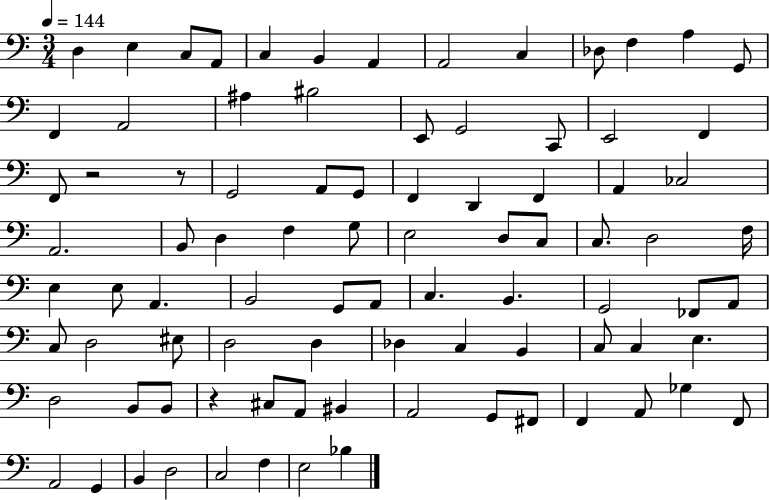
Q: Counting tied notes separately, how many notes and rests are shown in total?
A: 88